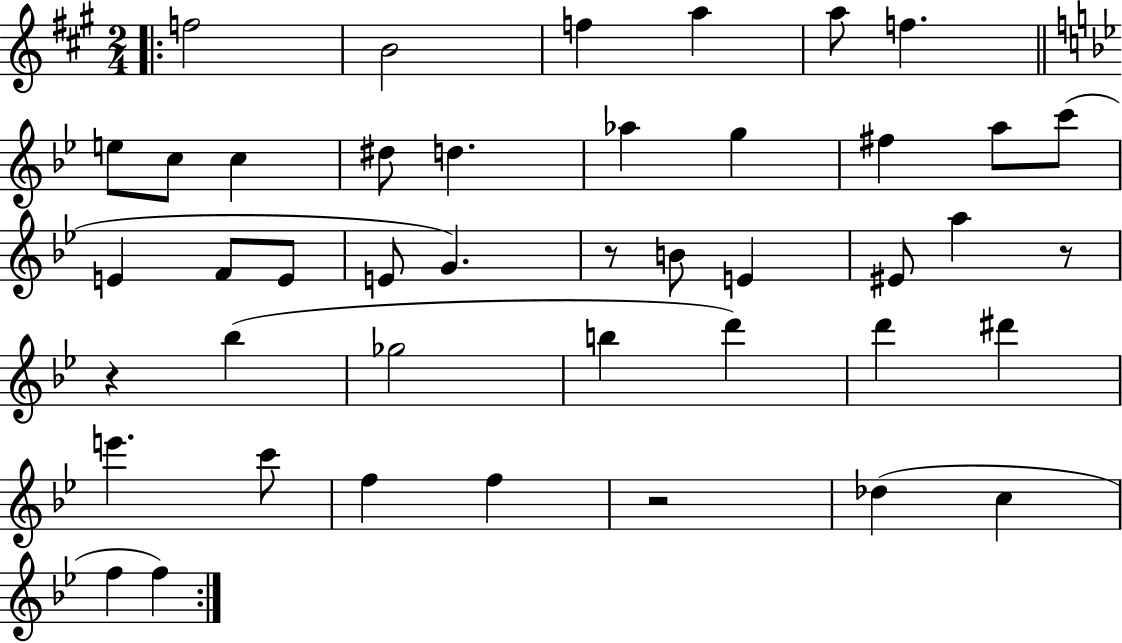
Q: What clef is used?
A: treble